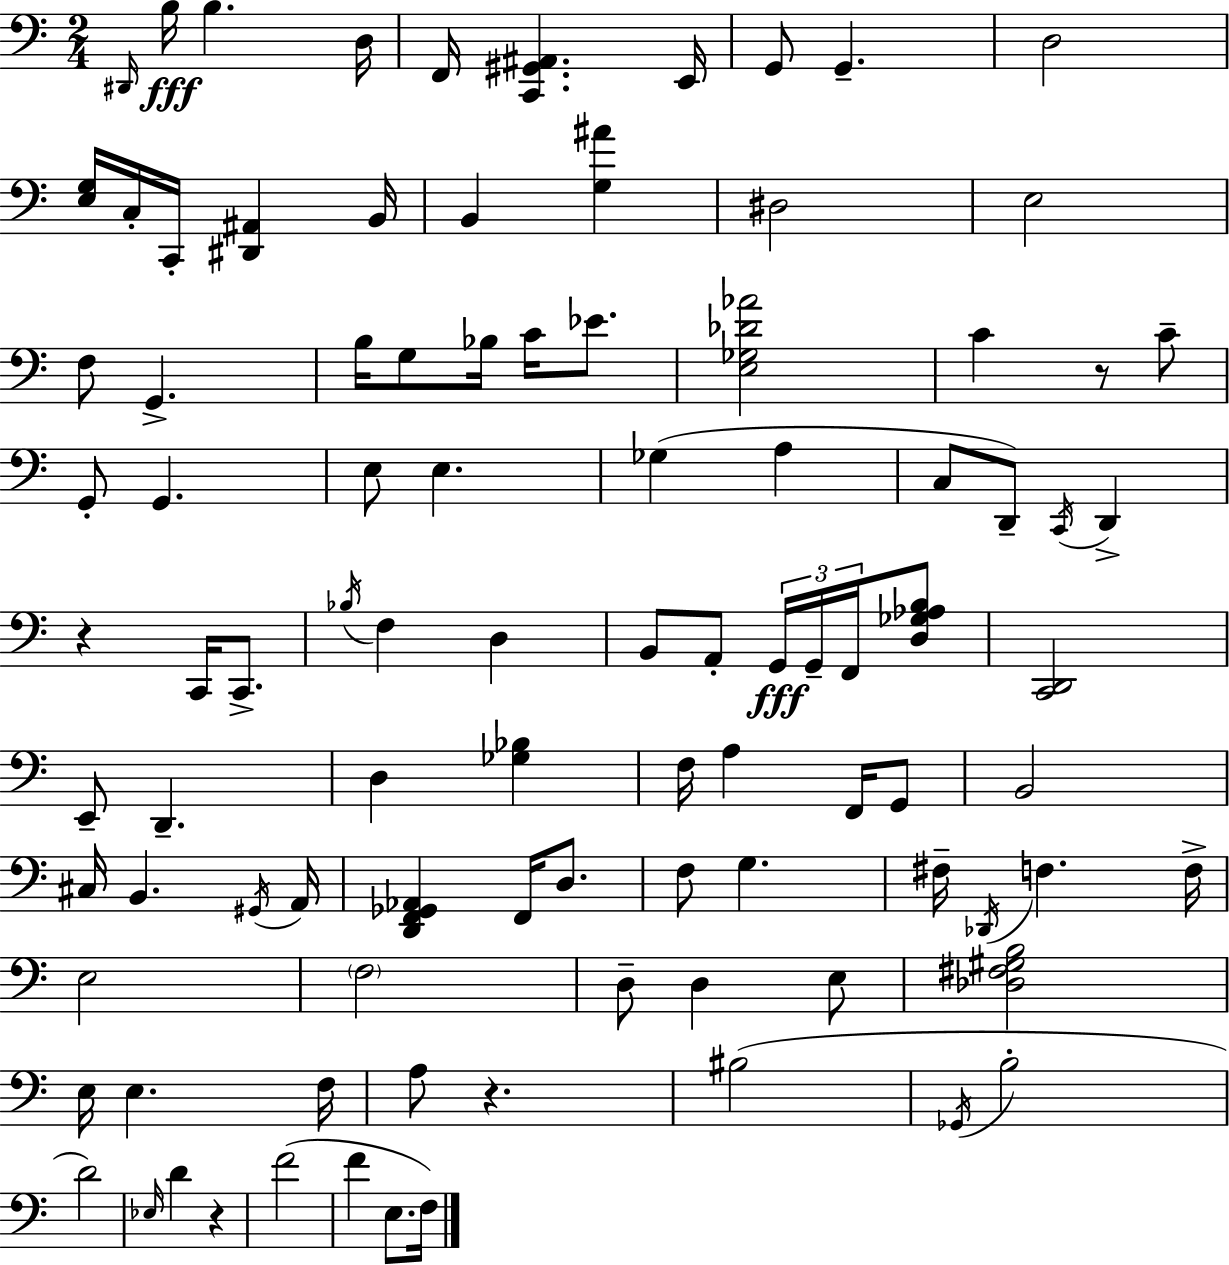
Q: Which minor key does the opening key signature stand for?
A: A minor